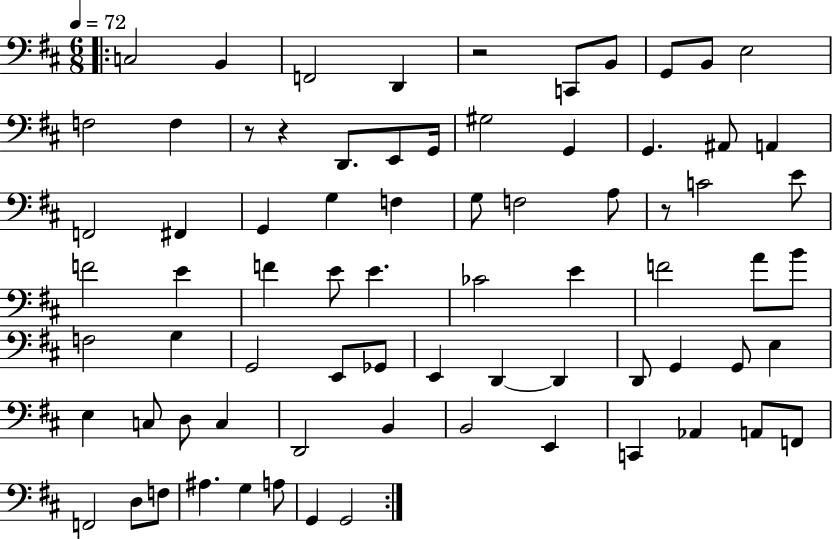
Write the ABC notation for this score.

X:1
T:
M:6/8
L:1/8
Q:1/4=72
K:D clef=bass
|: =C,4 B,,2 | =F,,4 D,,2 | z4 =C,, B,, | G,, B,, E,4 |
=F,4 =F,2 | z z2 D,,3/2 E,, G,,/2 | ^G,4 =G,,2 | G,,3 ^A,, =A,,2 |
=F,,4 ^F,,2 | G,,2 G,2 =F,2 | G, =F,4 A, | z =C4 E |
=F4 E2 | =F2 E E3 | _C4 E2 | =F4 A B |
=F,4 G,2 | G,,4 E,, _G,, | E,,2 D,,2- D,,2 | D,, G,,2 G,, E,2 |
E,2 =C, D, =C,2 | D,,4 B,,2 | B,,4 E,,2 | =C,,2 _A,,2 =A,, =F,, |
=F,,4 D, =F, | ^A,3 G,2 =A, | G,,2 G,,4 :|